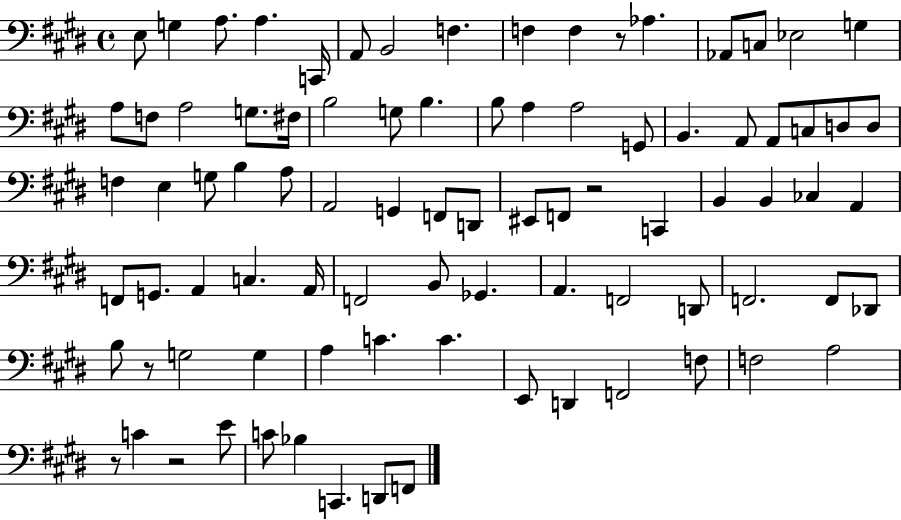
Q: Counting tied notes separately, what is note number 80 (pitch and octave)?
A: C2